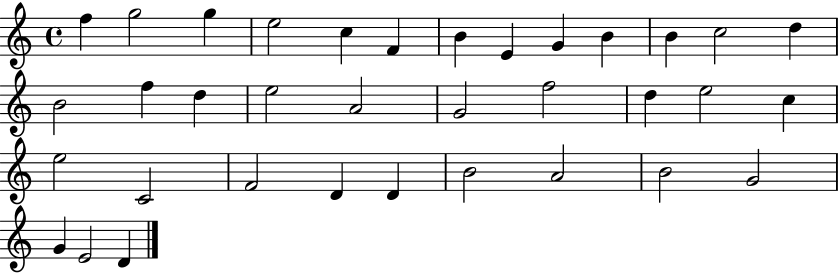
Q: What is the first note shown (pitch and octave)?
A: F5